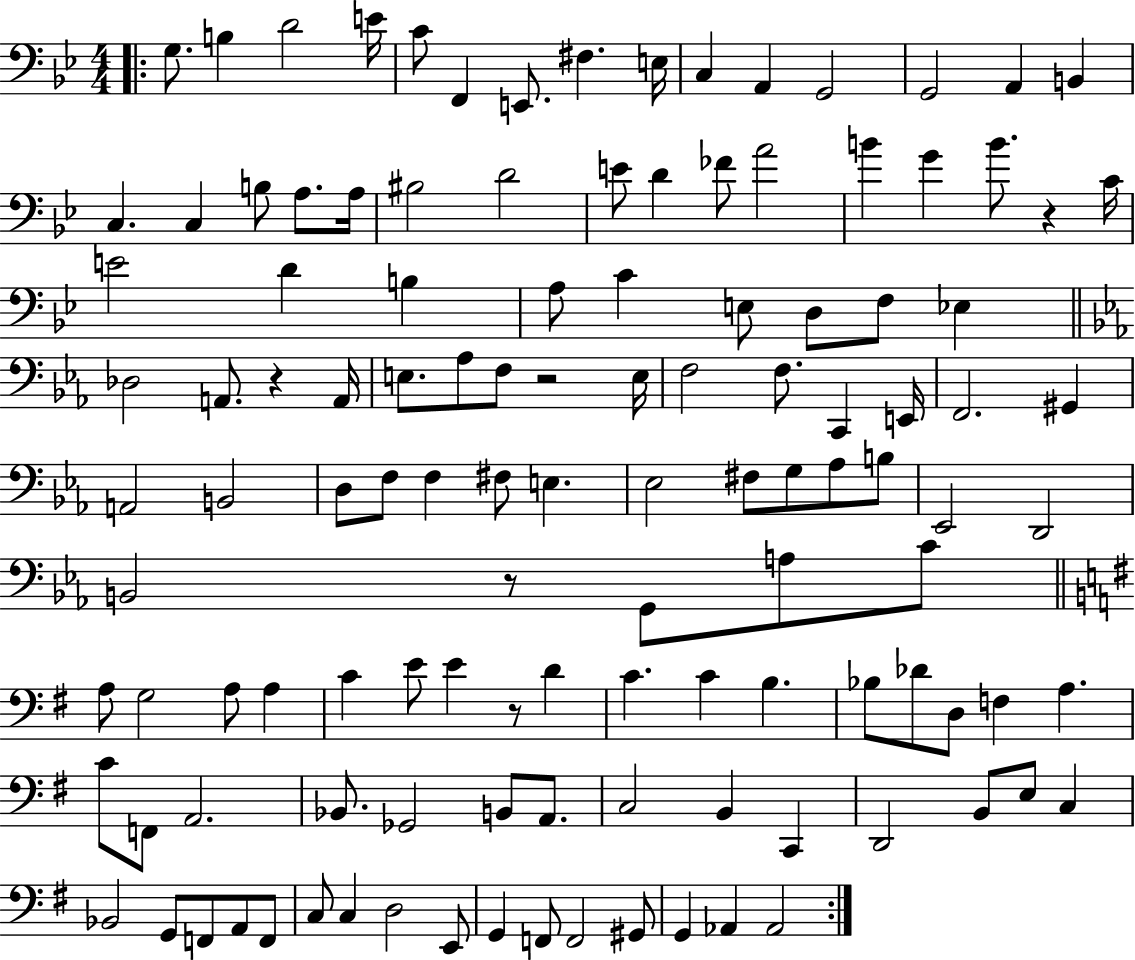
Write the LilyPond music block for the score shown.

{
  \clef bass
  \numericTimeSignature
  \time 4/4
  \key bes \major
  \repeat volta 2 { \bar ".|:" g8. b4 d'2 e'16 | c'8 f,4 e,8. fis4. e16 | c4 a,4 g,2 | g,2 a,4 b,4 | \break c4. c4 b8 a8. a16 | bis2 d'2 | e'8 d'4 fes'8 a'2 | b'4 g'4 b'8. r4 c'16 | \break e'2 d'4 b4 | a8 c'4 e8 d8 f8 ees4 | \bar "||" \break \key ees \major des2 a,8. r4 a,16 | e8. aes8 f8 r2 e16 | f2 f8. c,4 e,16 | f,2. gis,4 | \break a,2 b,2 | d8 f8 f4 fis8 e4. | ees2 fis8 g8 aes8 b8 | ees,2 d,2 | \break b,2 r8 g,8 a8 c'8 | \bar "||" \break \key g \major a8 g2 a8 a4 | c'4 e'8 e'4 r8 d'4 | c'4. c'4 b4. | bes8 des'8 d8 f4 a4. | \break c'8 f,8 a,2. | bes,8. ges,2 b,8 a,8. | c2 b,4 c,4 | d,2 b,8 e8 c4 | \break bes,2 g,8 f,8 a,8 f,8 | c8 c4 d2 e,8 | g,4 f,8 f,2 gis,8 | g,4 aes,4 aes,2 | \break }
}